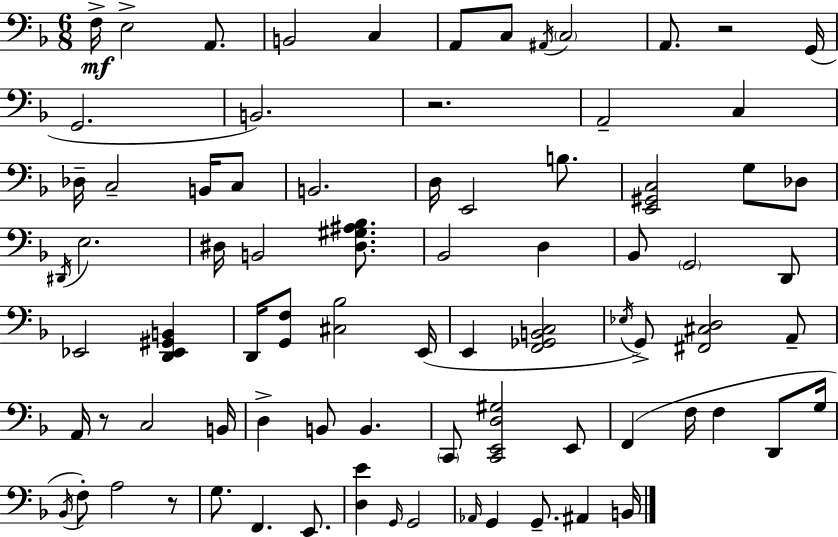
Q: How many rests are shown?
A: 4